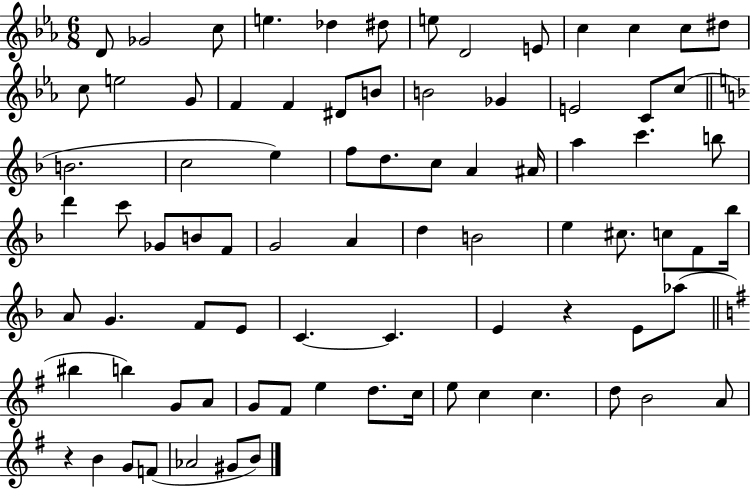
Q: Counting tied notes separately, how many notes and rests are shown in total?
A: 82